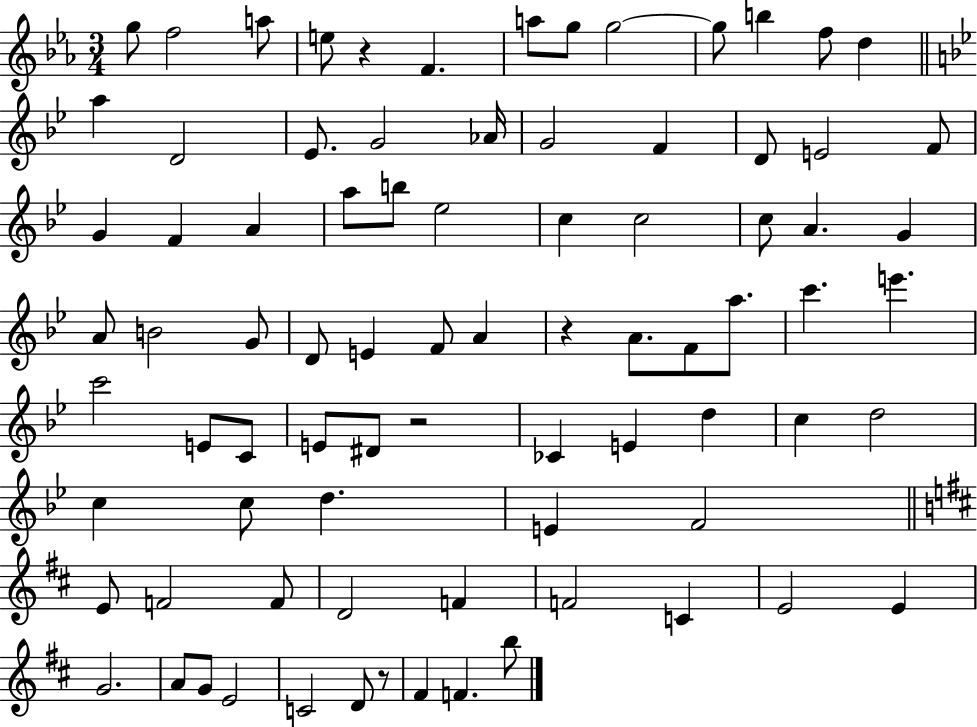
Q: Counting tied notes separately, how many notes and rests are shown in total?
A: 82